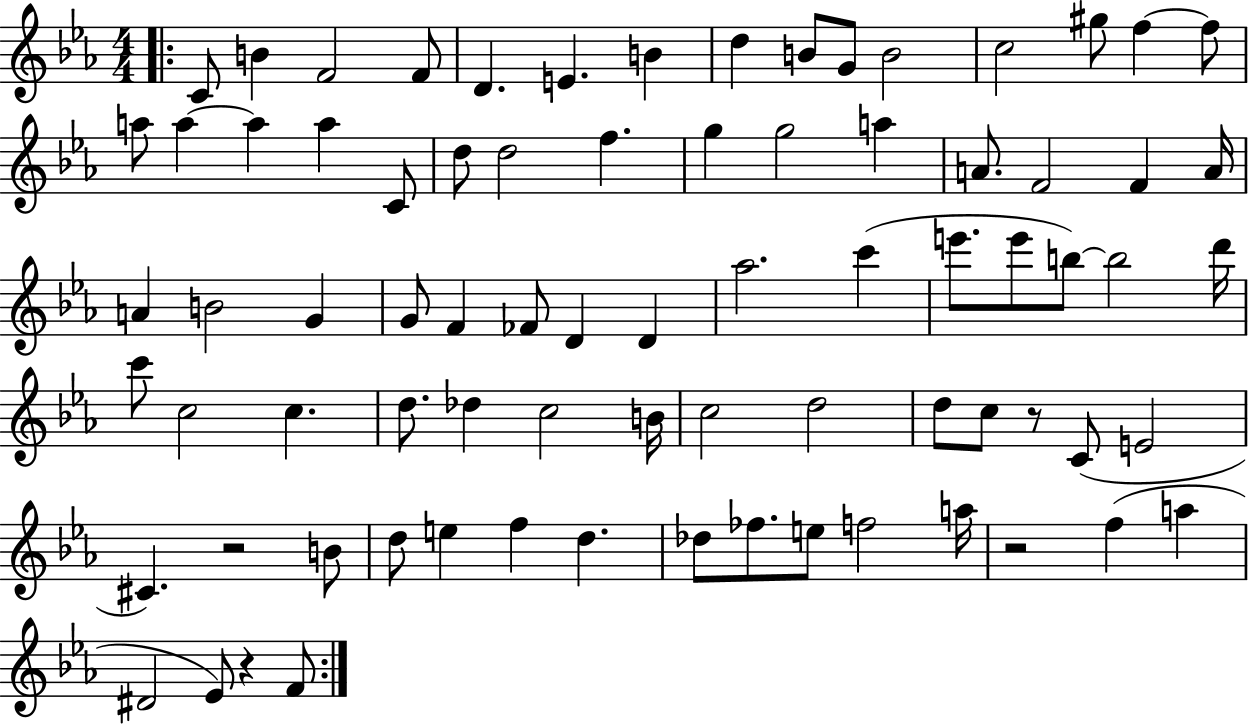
{
  \clef treble
  \numericTimeSignature
  \time 4/4
  \key ees \major
  \repeat volta 2 { \bar ".|:" c'8 b'4 f'2 f'8 | d'4. e'4. b'4 | d''4 b'8 g'8 b'2 | c''2 gis''8 f''4~ f''8 | \break a''8 a''4~ a''4 a''4 c'8 | d''8 d''2 f''4. | g''4 g''2 a''4 | a'8. f'2 f'4 a'16 | \break a'4 b'2 g'4 | g'8 f'4 fes'8 d'4 d'4 | aes''2. c'''4( | e'''8. e'''8 b''8~) b''2 d'''16 | \break c'''8 c''2 c''4. | d''8. des''4 c''2 b'16 | c''2 d''2 | d''8 c''8 r8 c'8( e'2 | \break cis'4.) r2 b'8 | d''8 e''4 f''4 d''4. | des''8 fes''8. e''8 f''2 a''16 | r2 f''4( a''4 | \break dis'2 ees'8) r4 f'8 | }
}